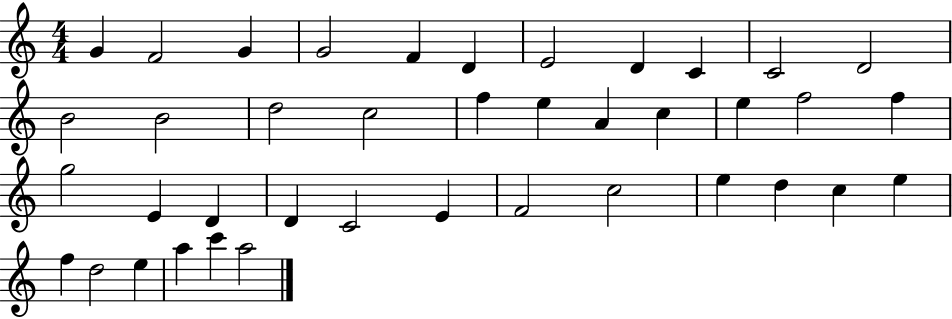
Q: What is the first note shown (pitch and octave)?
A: G4